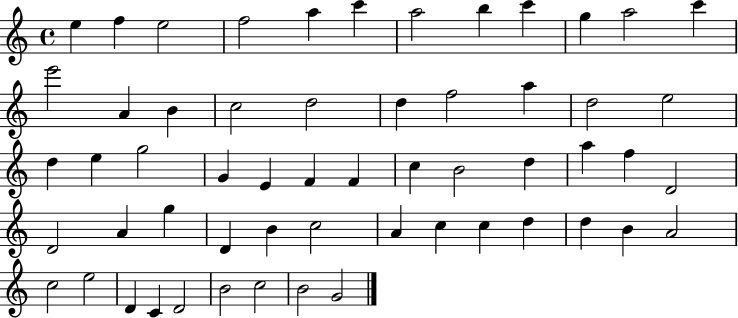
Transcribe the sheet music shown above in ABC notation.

X:1
T:
M:C
L:1/8
K:C
e2 f2 e4 | f4 a2 c'2 | a4 b2 c'2 | g2 a4 c'2 |
e'4 A2 B2 | c4 d4 | d2 f4 a2 | d4 e4 |
d2 e2 g4 | G2 E2 F2 F2 | c2 B4 d2 | a2 f2 D4 |
D4 A2 g2 | D2 B2 c4 | A2 c2 c2 d2 | d2 B2 A4 |
c4 e4 | D2 C2 D4 | B4 c4 | B4 G4 |]